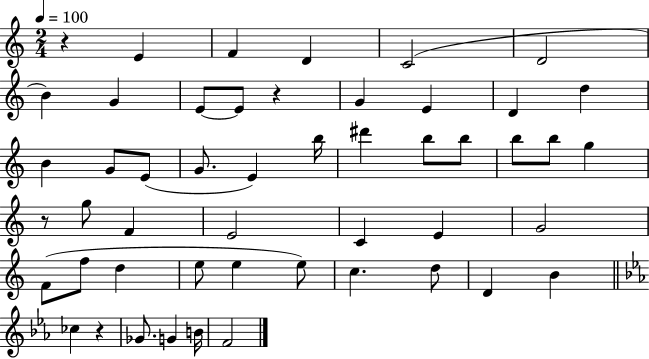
R/q E4/q F4/q D4/q C4/h D4/h B4/q G4/q E4/e E4/e R/q G4/q E4/q D4/q D5/q B4/q G4/e E4/e G4/e. E4/q B5/s D#6/q B5/e B5/e B5/e B5/e G5/q R/e G5/e F4/q E4/h C4/q E4/q G4/h F4/e F5/e D5/q E5/e E5/q E5/e C5/q. D5/e D4/q B4/q Cb5/q R/q Gb4/e. G4/q B4/s F4/h